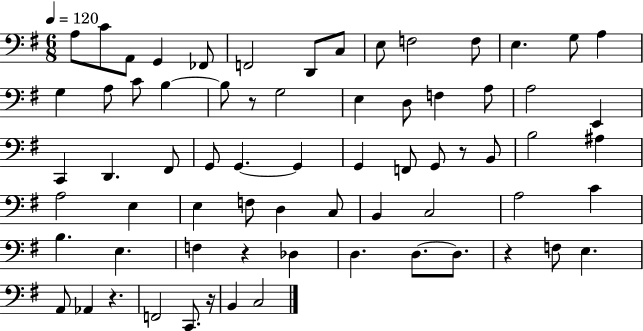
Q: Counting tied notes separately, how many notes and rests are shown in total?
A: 69